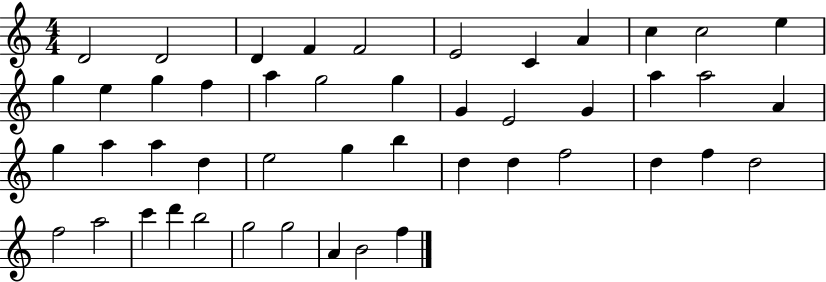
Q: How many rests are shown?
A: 0